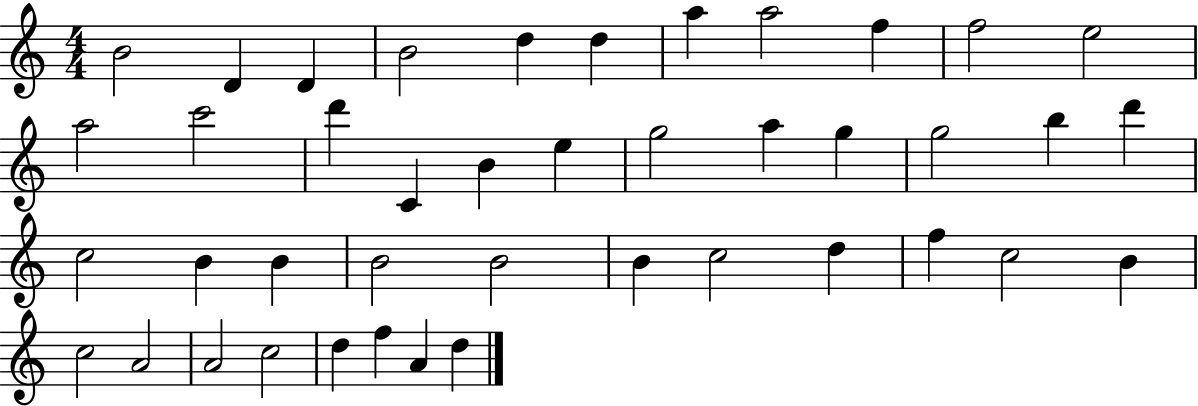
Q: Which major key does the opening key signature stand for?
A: C major